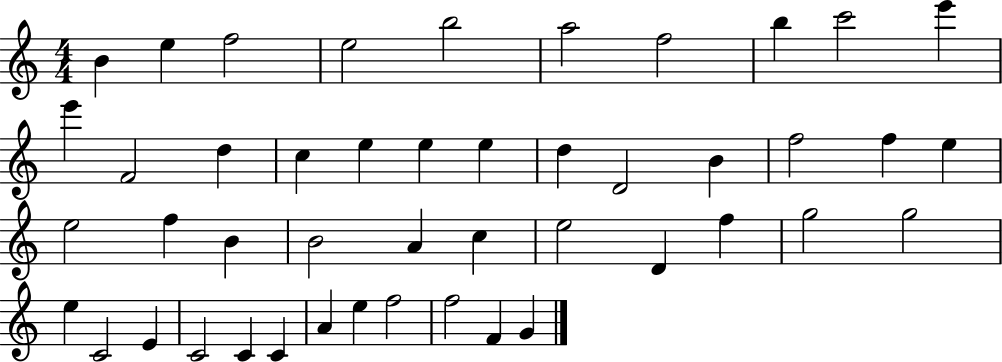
{
  \clef treble
  \numericTimeSignature
  \time 4/4
  \key c \major
  b'4 e''4 f''2 | e''2 b''2 | a''2 f''2 | b''4 c'''2 e'''4 | \break e'''4 f'2 d''4 | c''4 e''4 e''4 e''4 | d''4 d'2 b'4 | f''2 f''4 e''4 | \break e''2 f''4 b'4 | b'2 a'4 c''4 | e''2 d'4 f''4 | g''2 g''2 | \break e''4 c'2 e'4 | c'2 c'4 c'4 | a'4 e''4 f''2 | f''2 f'4 g'4 | \break \bar "|."
}